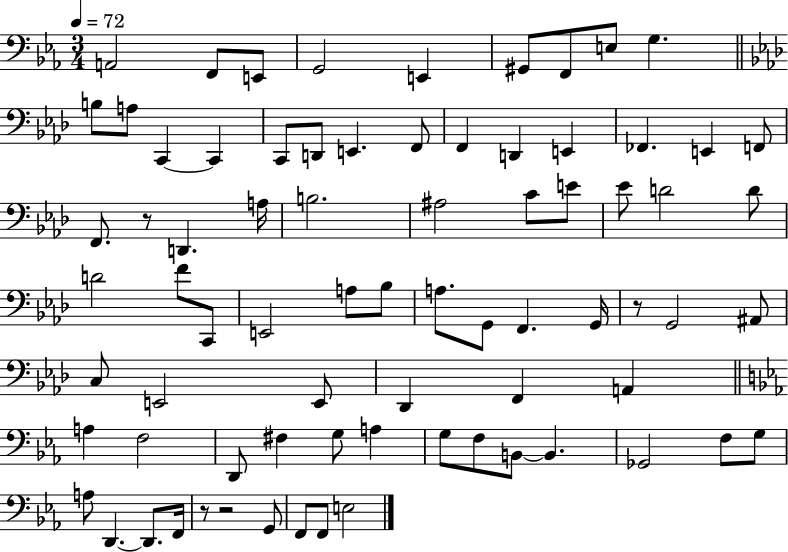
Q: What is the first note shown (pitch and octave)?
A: A2